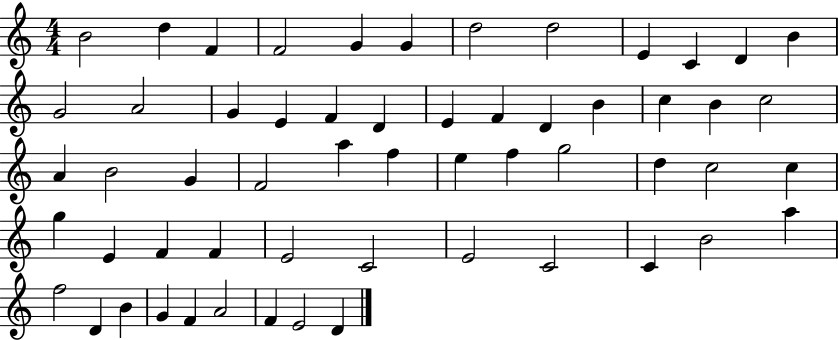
{
  \clef treble
  \numericTimeSignature
  \time 4/4
  \key c \major
  b'2 d''4 f'4 | f'2 g'4 g'4 | d''2 d''2 | e'4 c'4 d'4 b'4 | \break g'2 a'2 | g'4 e'4 f'4 d'4 | e'4 f'4 d'4 b'4 | c''4 b'4 c''2 | \break a'4 b'2 g'4 | f'2 a''4 f''4 | e''4 f''4 g''2 | d''4 c''2 c''4 | \break g''4 e'4 f'4 f'4 | e'2 c'2 | e'2 c'2 | c'4 b'2 a''4 | \break f''2 d'4 b'4 | g'4 f'4 a'2 | f'4 e'2 d'4 | \bar "|."
}